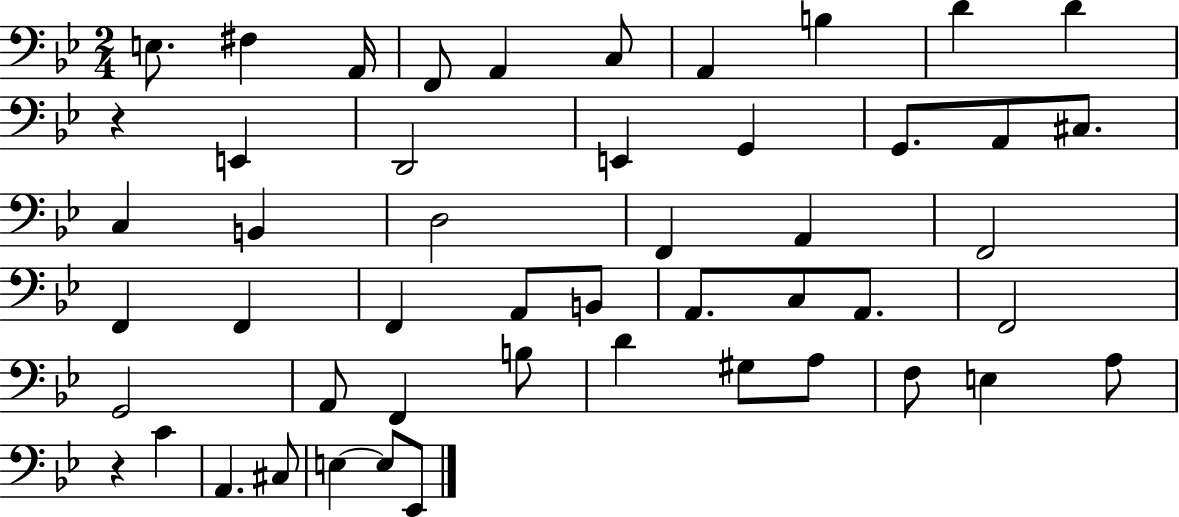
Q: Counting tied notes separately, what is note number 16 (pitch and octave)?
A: A2